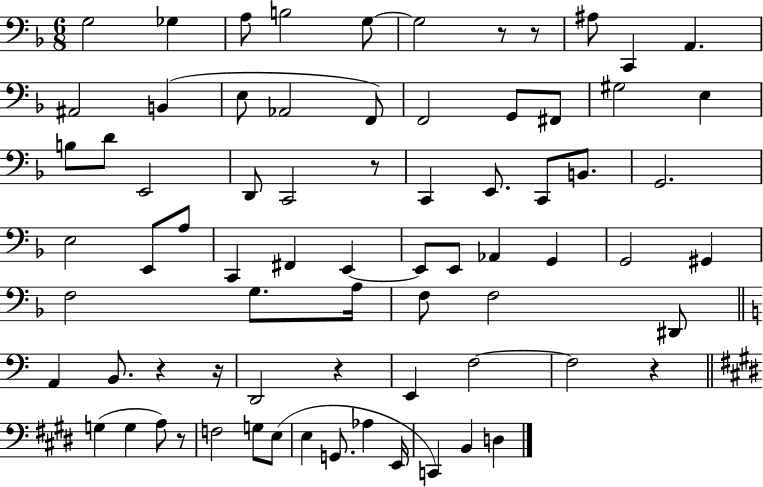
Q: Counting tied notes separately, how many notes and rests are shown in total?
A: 74